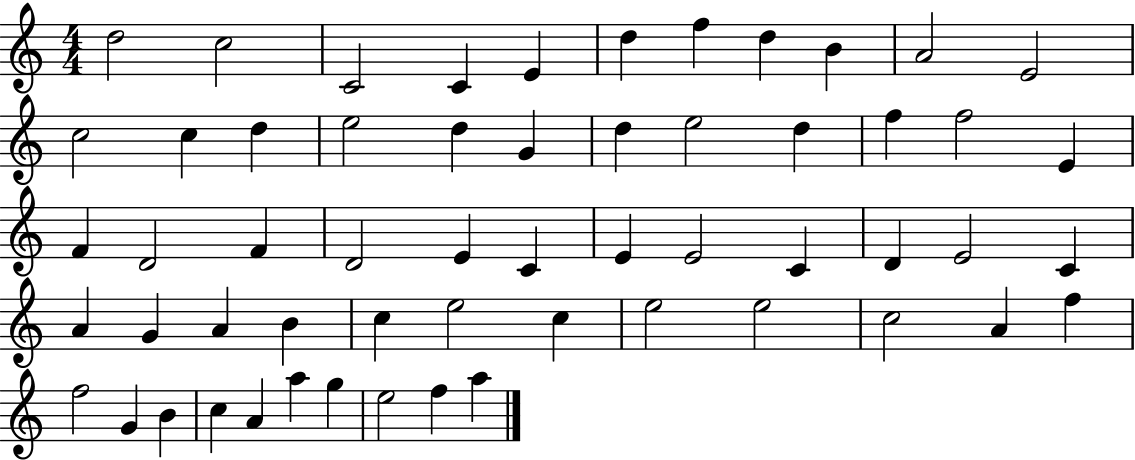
D5/h C5/h C4/h C4/q E4/q D5/q F5/q D5/q B4/q A4/h E4/h C5/h C5/q D5/q E5/h D5/q G4/q D5/q E5/h D5/q F5/q F5/h E4/q F4/q D4/h F4/q D4/h E4/q C4/q E4/q E4/h C4/q D4/q E4/h C4/q A4/q G4/q A4/q B4/q C5/q E5/h C5/q E5/h E5/h C5/h A4/q F5/q F5/h G4/q B4/q C5/q A4/q A5/q G5/q E5/h F5/q A5/q